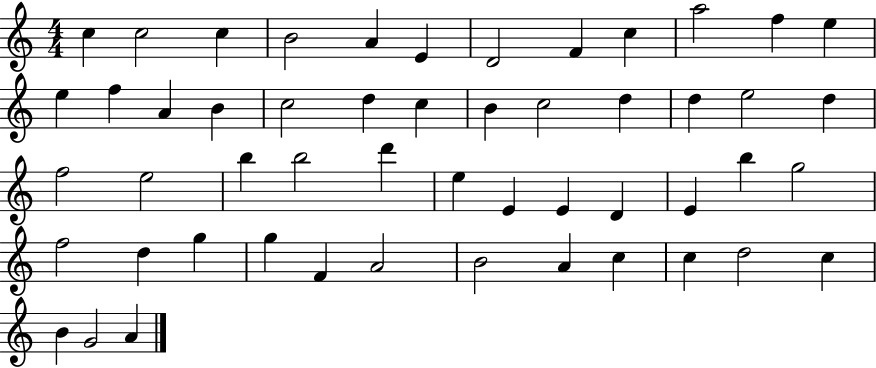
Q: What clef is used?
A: treble